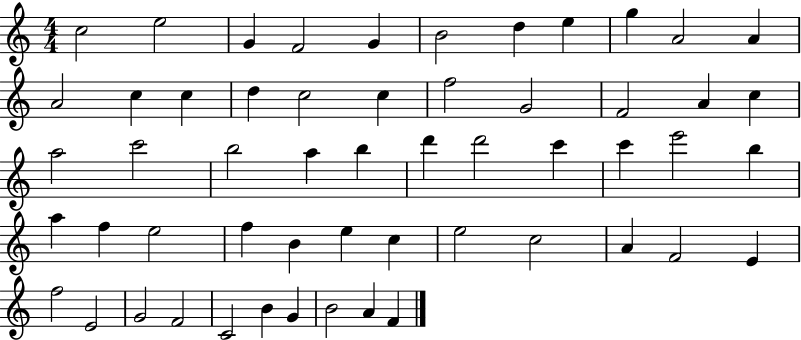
C5/h E5/h G4/q F4/h G4/q B4/h D5/q E5/q G5/q A4/h A4/q A4/h C5/q C5/q D5/q C5/h C5/q F5/h G4/h F4/h A4/q C5/q A5/h C6/h B5/h A5/q B5/q D6/q D6/h C6/q C6/q E6/h B5/q A5/q F5/q E5/h F5/q B4/q E5/q C5/q E5/h C5/h A4/q F4/h E4/q F5/h E4/h G4/h F4/h C4/h B4/q G4/q B4/h A4/q F4/q